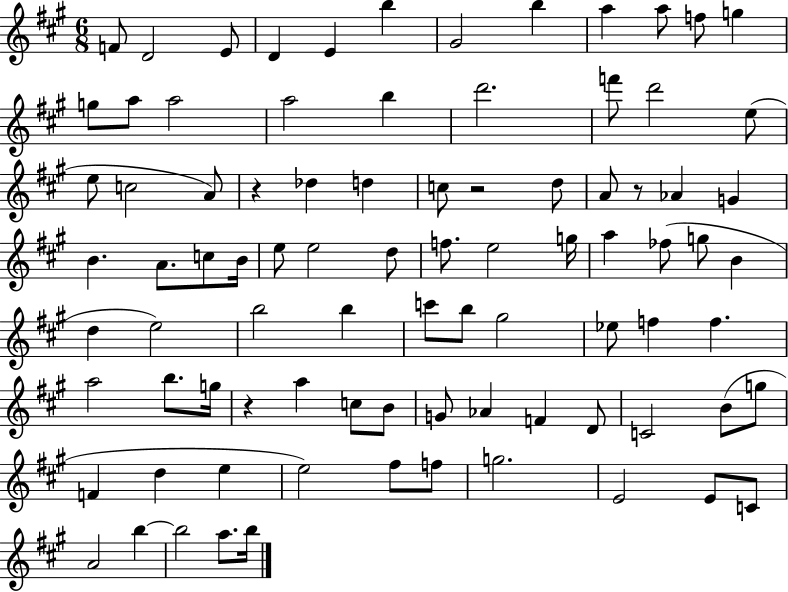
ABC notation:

X:1
T:
M:6/8
L:1/8
K:A
=F D4 E | D2 E2 b2 | G4 b2 | a2 a =f =g2 |
=g a a4 | a4 b2 | d'6 | =f' d'4 (e |
e =c4 A) | z2 _d2 =d2 | =c z4 d | A z _A2 =G2 |
B3 A3/2 =c B/2 | e e4 d | =f3/2 e4 =g/2 | a2 (_f =g B2 |
d2 e4) | b4 b2 | =c' b g4 | _e =f2 =f3 |
a4 b3/2 =g/2 | z2 a2 =c B | =G _A2 =F2 D | =C4 (B =g |
=F2 d2 e2 | e4) f =f | =g6 | E4 E =C |
A4 b2- | b4 a3/2 b/2 |]